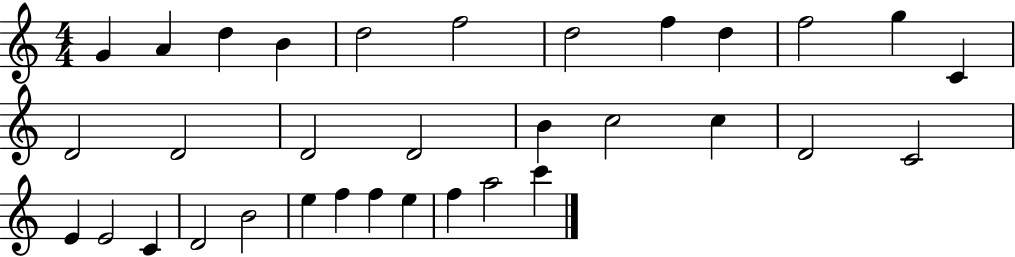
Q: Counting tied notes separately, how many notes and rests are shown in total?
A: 33